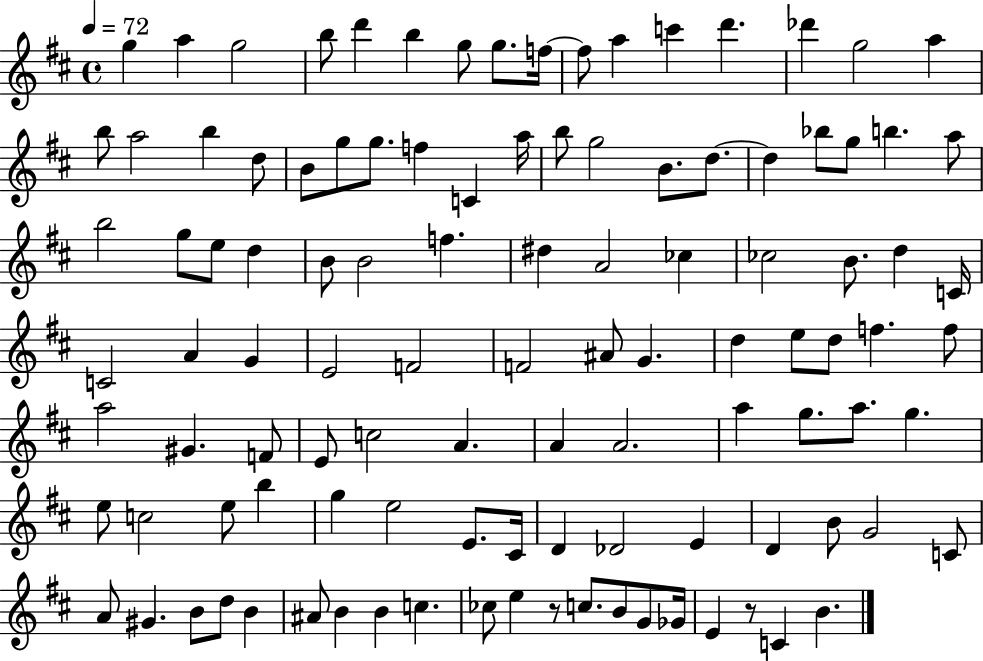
G5/q A5/q G5/h B5/e D6/q B5/q G5/e G5/e. F5/s F5/e A5/q C6/q D6/q. Db6/q G5/h A5/q B5/e A5/h B5/q D5/e B4/e G5/e G5/e. F5/q C4/q A5/s B5/e G5/h B4/e. D5/e. D5/q Bb5/e G5/e B5/q. A5/e B5/h G5/e E5/e D5/q B4/e B4/h F5/q. D#5/q A4/h Cb5/q Cb5/h B4/e. D5/q C4/s C4/h A4/q G4/q E4/h F4/h F4/h A#4/e G4/q. D5/q E5/e D5/e F5/q. F5/e A5/h G#4/q. F4/e E4/e C5/h A4/q. A4/q A4/h. A5/q G5/e. A5/e. G5/q. E5/e C5/h E5/e B5/q G5/q E5/h E4/e. C#4/s D4/q Db4/h E4/q D4/q B4/e G4/h C4/e A4/e G#4/q. B4/e D5/e B4/q A#4/e B4/q B4/q C5/q. Cb5/e E5/q R/e C5/e. B4/e G4/e Gb4/s E4/q R/e C4/q B4/q.